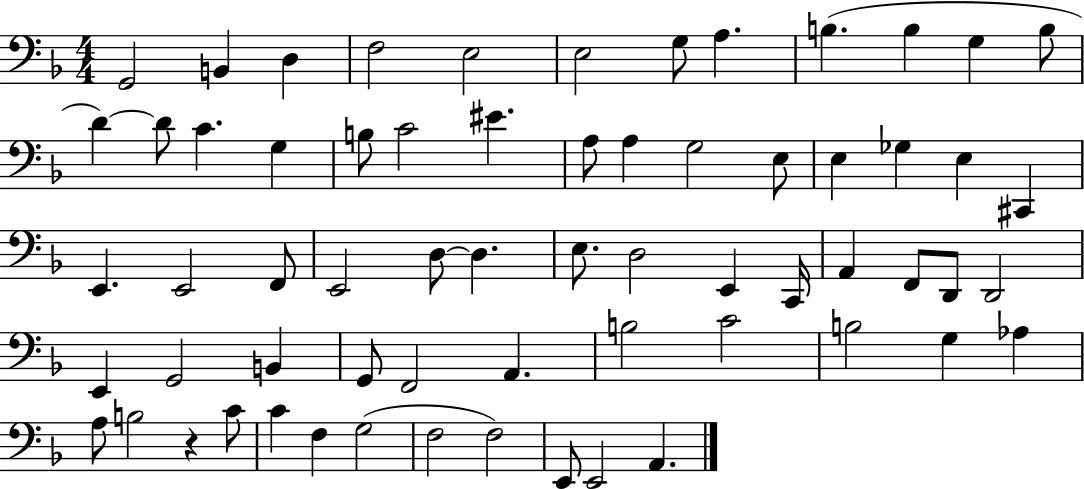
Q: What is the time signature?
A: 4/4